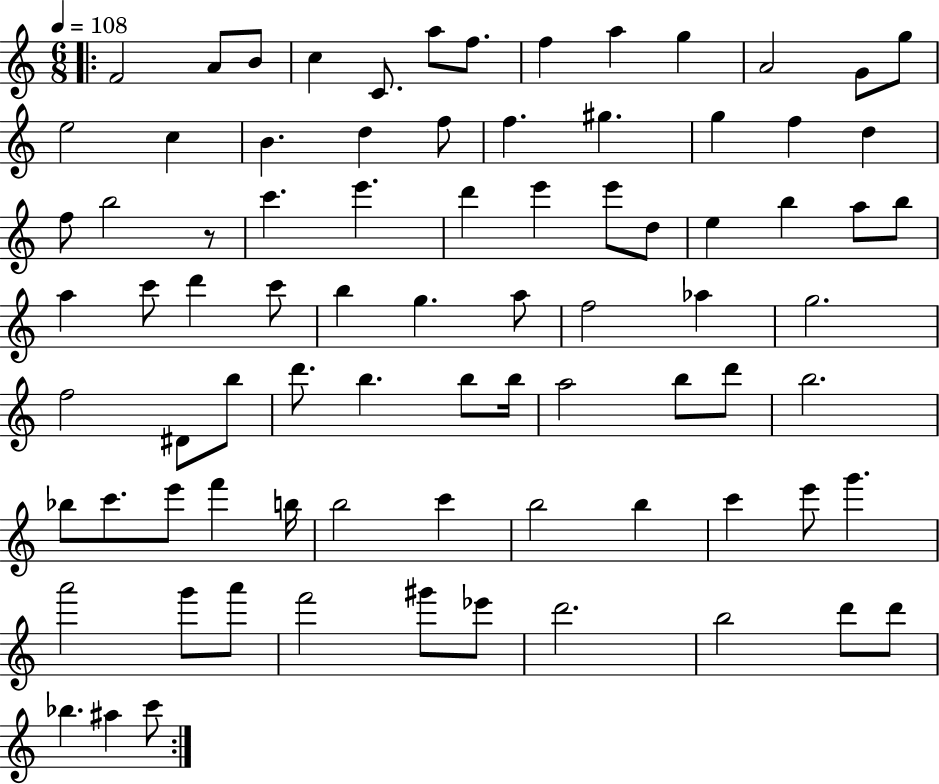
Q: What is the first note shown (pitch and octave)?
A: F4